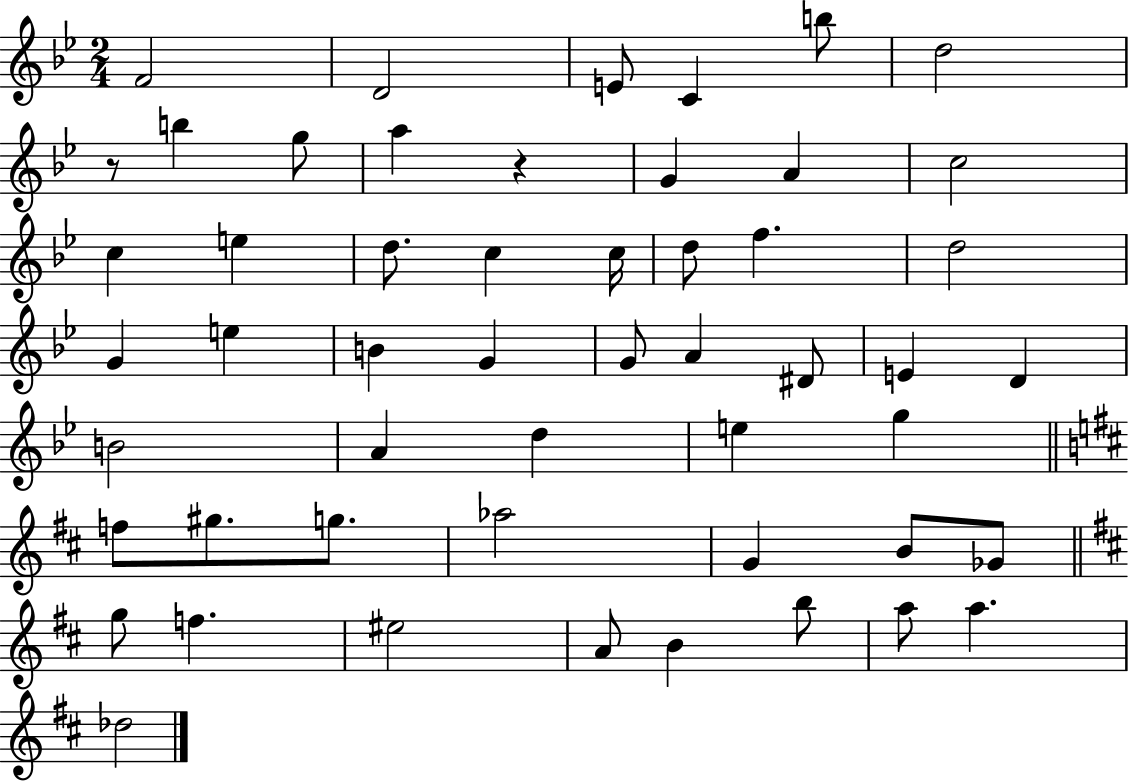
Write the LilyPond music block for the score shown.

{
  \clef treble
  \numericTimeSignature
  \time 2/4
  \key bes \major
  f'2 | d'2 | e'8 c'4 b''8 | d''2 | \break r8 b''4 g''8 | a''4 r4 | g'4 a'4 | c''2 | \break c''4 e''4 | d''8. c''4 c''16 | d''8 f''4. | d''2 | \break g'4 e''4 | b'4 g'4 | g'8 a'4 dis'8 | e'4 d'4 | \break b'2 | a'4 d''4 | e''4 g''4 | \bar "||" \break \key d \major f''8 gis''8. g''8. | aes''2 | g'4 b'8 ges'8 | \bar "||" \break \key b \minor g''8 f''4. | eis''2 | a'8 b'4 b''8 | a''8 a''4. | \break des''2 | \bar "|."
}